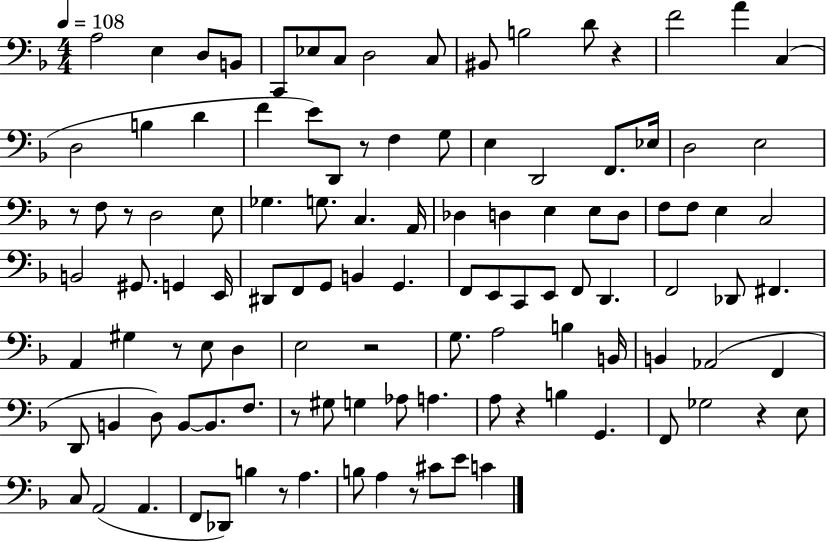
A3/h E3/q D3/e B2/e C2/e Eb3/e C3/e D3/h C3/e B#2/e B3/h D4/e R/q F4/h A4/q C3/q D3/h B3/q D4/q F4/q E4/e D2/e R/e F3/q G3/e E3/q D2/h F2/e. Eb3/s D3/h E3/h R/e F3/e R/e D3/h E3/e Gb3/q. G3/e. C3/q. A2/s Db3/q D3/q E3/q E3/e D3/e F3/e F3/e E3/q C3/h B2/h G#2/e. G2/q E2/s D#2/e F2/e G2/e B2/q G2/q. F2/e E2/e C2/e E2/e F2/e D2/q. F2/h Db2/e F#2/q. A2/q G#3/q R/e E3/e D3/q E3/h R/h G3/e. A3/h B3/q B2/s B2/q Ab2/h F2/q D2/e B2/q D3/e B2/e B2/e. F3/e. R/e G#3/e G3/q Ab3/e A3/q. A3/e R/q B3/q G2/q. F2/e Gb3/h R/q E3/e C3/e A2/h A2/q. F2/e Db2/e B3/q R/e A3/q. B3/e A3/q R/e C#4/e E4/e C4/q